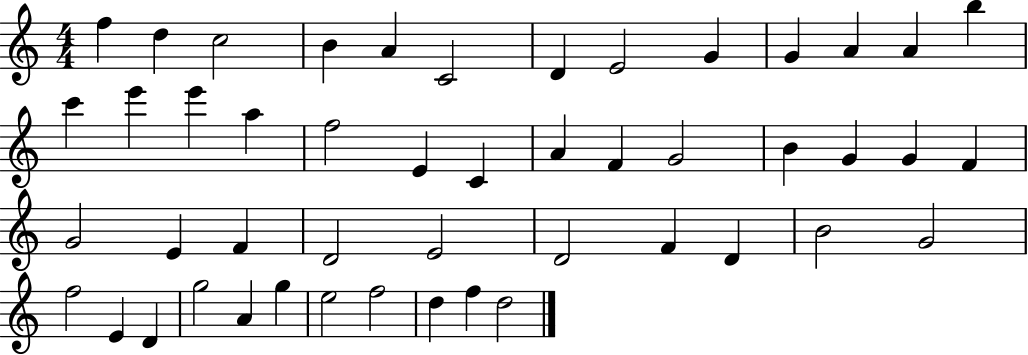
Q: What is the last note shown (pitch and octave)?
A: D5